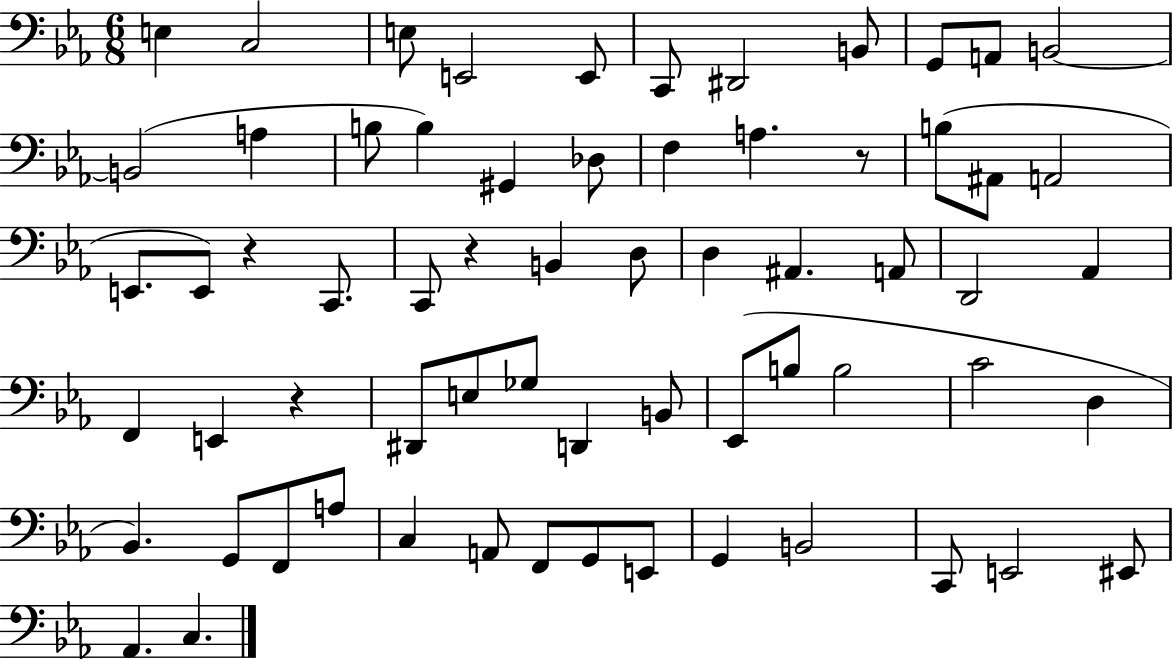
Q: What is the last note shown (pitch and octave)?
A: C3